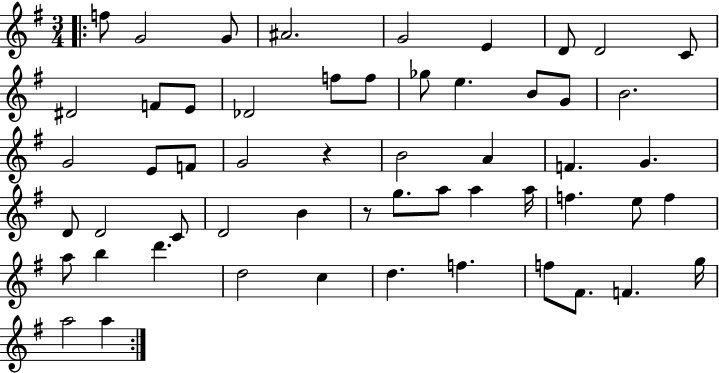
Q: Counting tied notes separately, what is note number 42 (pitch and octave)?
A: B5